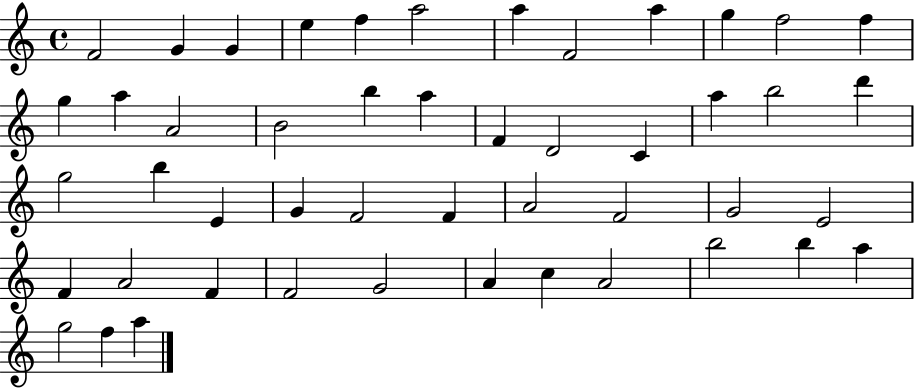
{
  \clef treble
  \time 4/4
  \defaultTimeSignature
  \key c \major
  f'2 g'4 g'4 | e''4 f''4 a''2 | a''4 f'2 a''4 | g''4 f''2 f''4 | \break g''4 a''4 a'2 | b'2 b''4 a''4 | f'4 d'2 c'4 | a''4 b''2 d'''4 | \break g''2 b''4 e'4 | g'4 f'2 f'4 | a'2 f'2 | g'2 e'2 | \break f'4 a'2 f'4 | f'2 g'2 | a'4 c''4 a'2 | b''2 b''4 a''4 | \break g''2 f''4 a''4 | \bar "|."
}